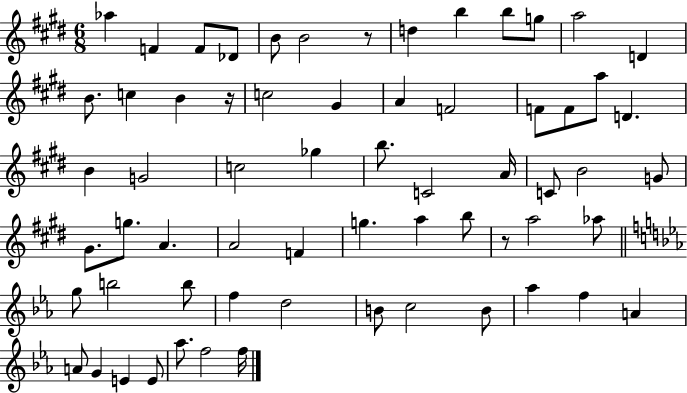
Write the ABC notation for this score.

X:1
T:
M:6/8
L:1/8
K:E
_a2 =F2 =F _D | B B4 z | =d2 b2 b =g | a4 =D2 |
B3/2 =c2 B2 z/2 | =c4 G2 | A2 =F4 | =F =F a =D3 |
B2 =G4 | =c4 _g2 | b3/2 =C4 A/2 | =C B4 =G |
G3/2 =g3/2 A3 | A4 =F2 | =g3 a2 b | z a4 _a ||
K:Eb
g =b4 =b | f2 d4 | =B c4 =B | a2 f2 =A2 |
=A G2 =E2 =E | a3/2 f4 f/2 |]